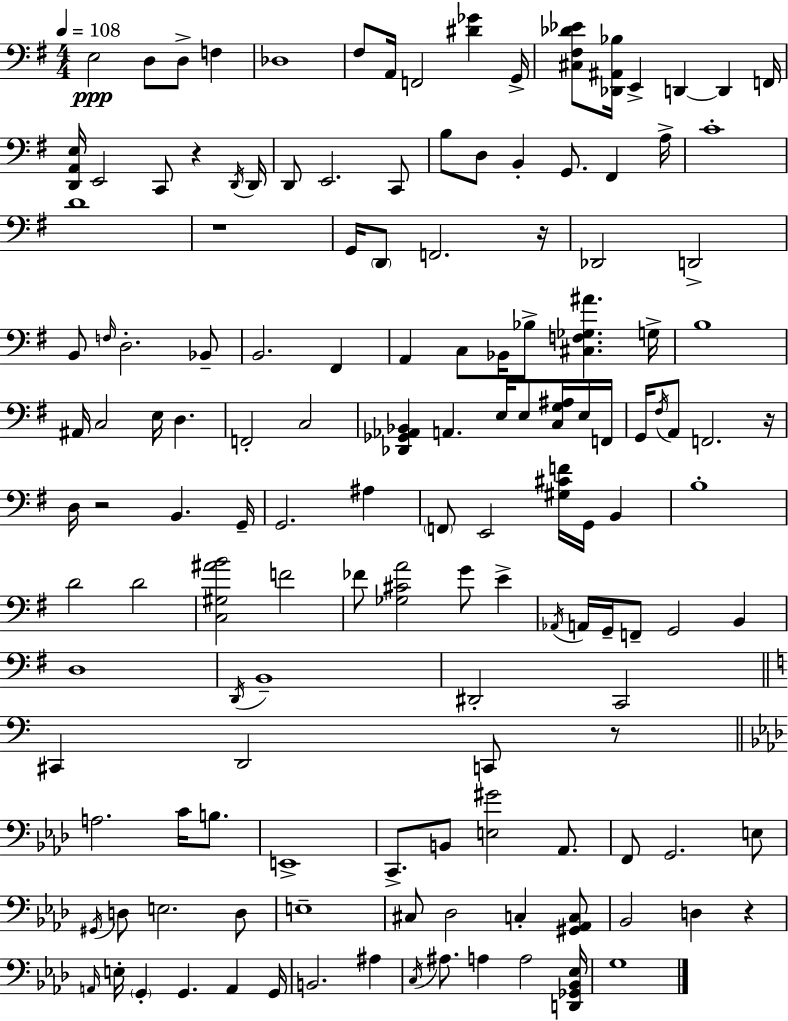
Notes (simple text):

E3/h D3/e D3/e F3/q Db3/w F#3/e A2/s F2/h [D#4,Gb4]/q G2/s [C#3,F#3,Db4,Eb4]/e [Db2,A#2,Bb3]/s E2/q D2/q D2/q F2/s [D2,A2,E3]/s E2/h C2/e R/q {D2/s} D2/s D2/e E2/h. C2/e B3/e D3/e B2/q G2/e. F#2/q A3/s C4/w D4/w R/w G2/s D2/e F2/h. R/s Db2/h D2/h B2/e {F3/s} D3/h. Bb2/e B2/h. F#2/q A2/q C3/e Bb2/s Bb3/e [C#3,F3,Gb3,A#4]/q. G3/s B3/w A#2/s C3/h E3/s D3/q. F2/h C3/h [Db2,Gb2,Ab2,Bb2]/q A2/q. E3/s E3/e [C3,G3,A#3]/s E3/s F2/s G2/s {F#3/s} A2/e F2/h. R/s D3/s R/h B2/q. G2/s G2/h. A#3/q F2/e E2/h [G#3,C#4,F4]/s G2/s B2/q B3/w D4/h D4/h [C3,G#3,A#4,B4]/h F4/h Fb4/e [Gb3,C#4,A4]/h G4/e E4/q {Ab2/s} A2/s G2/s F2/e G2/h B2/q D3/w {D2/s} B2/w D#2/h C2/h C#2/q D2/h C2/e R/e A3/h. C4/s B3/e. E2/w C2/e. B2/e [E3,G#4]/h Ab2/e. F2/e G2/h. E3/e {G#2/s} D3/e E3/h. D3/e E3/w C#3/e Db3/h C3/q [G#2,Ab2,C3]/e Bb2/h D3/q R/q {A2/s} E3/s G2/q G2/q. A2/q G2/s B2/h. A#3/q {C3/s} A#3/e. A3/q A3/h [D2,Gb2,Bb2,Eb3]/s G3/w